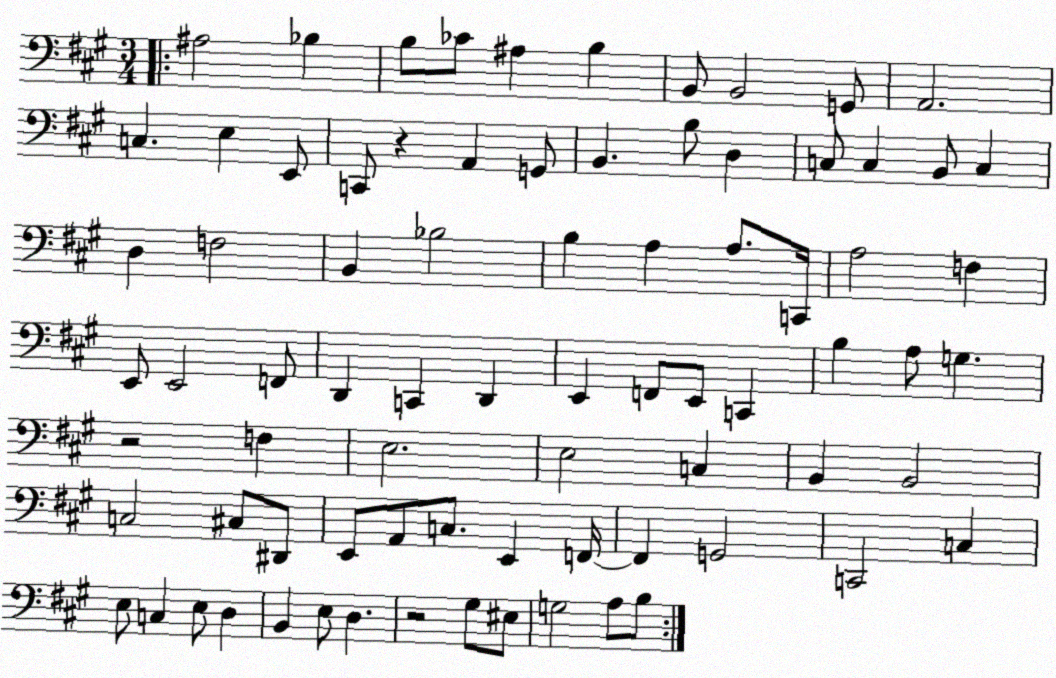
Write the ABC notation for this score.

X:1
T:
M:3/4
L:1/8
K:A clef=bass
|: ^A,4 _B,2 | B, _C ^A,2 B,2 | B,, B,,4 =G,, | A,,6 |
=C,3 E,2 E,, | =C,, z2 A,,2 =G,, | B,,3 B, D,2 | =C, =C,2 B,, =C,2 |
D,2 =F,4 | B,,2 _B,4 | B,2 A,2 A,3/2 =C,,/2 | A,4 =F,2 |
E,, E,,4 =F,, | D,,2 =C,,2 D,,2 | E,,2 =F,, E,, =C,,2 | B,2 A, =G,3 |
z4 =F,2 | E,6 | E,4 =C,2 | B,,2 B,,4 |
=C,4 ^C, ^D,, | E,, A,, =C,3/2 E,,2 =F,,/2- | =F,,2 =G,,4 | =C,,4 =C,2 |
E, =C,2 E, D,2 | B,,2 E, D,3 | z4 G, ^E, | =G,4 A, B, :|